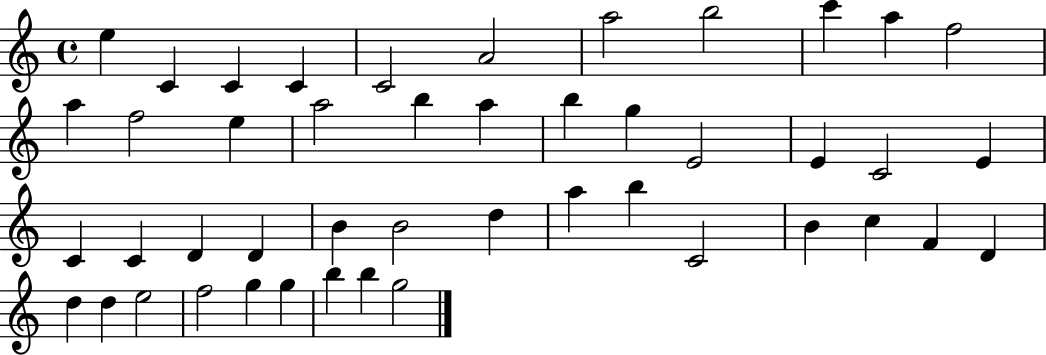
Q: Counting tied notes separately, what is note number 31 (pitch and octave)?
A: A5